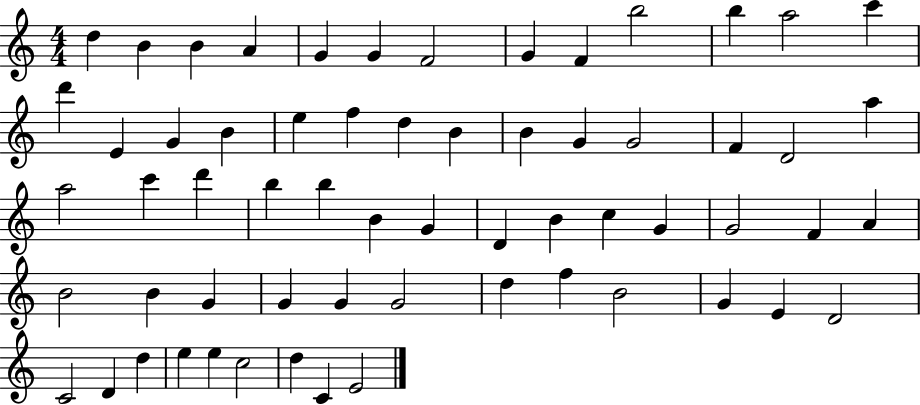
{
  \clef treble
  \numericTimeSignature
  \time 4/4
  \key c \major
  d''4 b'4 b'4 a'4 | g'4 g'4 f'2 | g'4 f'4 b''2 | b''4 a''2 c'''4 | \break d'''4 e'4 g'4 b'4 | e''4 f''4 d''4 b'4 | b'4 g'4 g'2 | f'4 d'2 a''4 | \break a''2 c'''4 d'''4 | b''4 b''4 b'4 g'4 | d'4 b'4 c''4 g'4 | g'2 f'4 a'4 | \break b'2 b'4 g'4 | g'4 g'4 g'2 | d''4 f''4 b'2 | g'4 e'4 d'2 | \break c'2 d'4 d''4 | e''4 e''4 c''2 | d''4 c'4 e'2 | \bar "|."
}